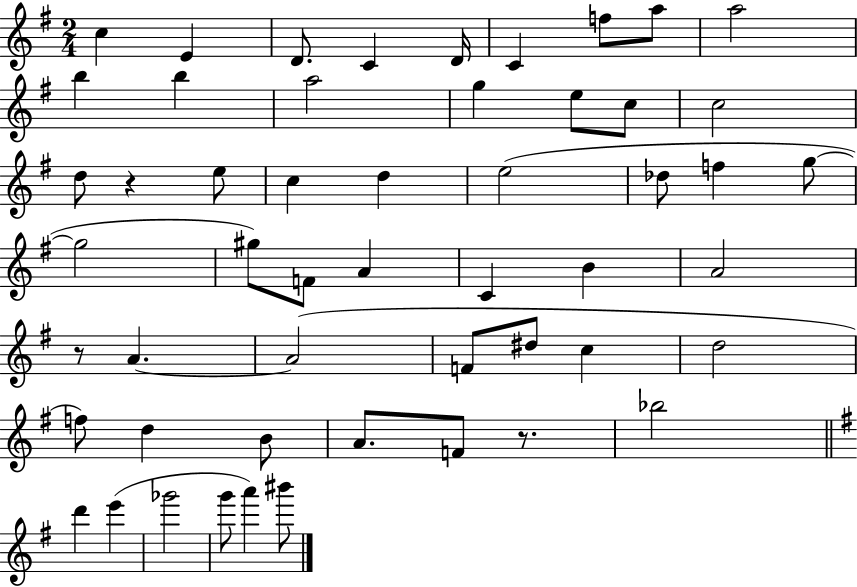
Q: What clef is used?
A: treble